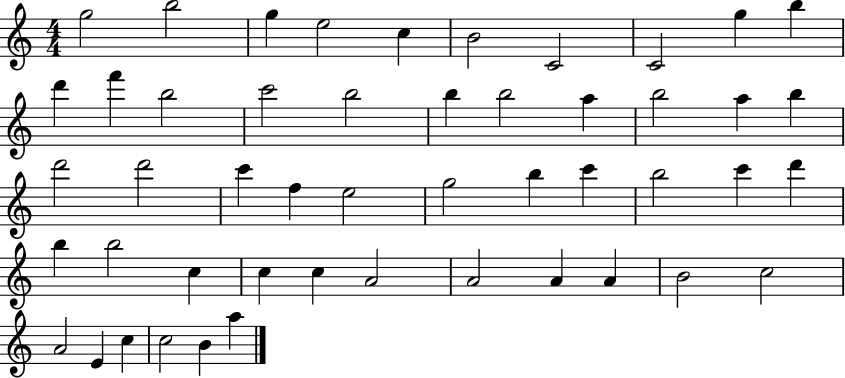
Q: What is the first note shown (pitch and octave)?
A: G5